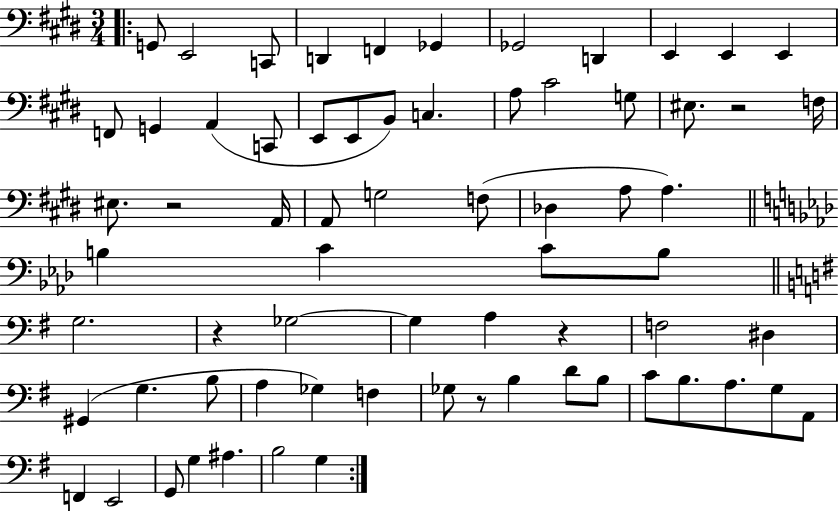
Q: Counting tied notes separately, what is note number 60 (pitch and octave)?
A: G2